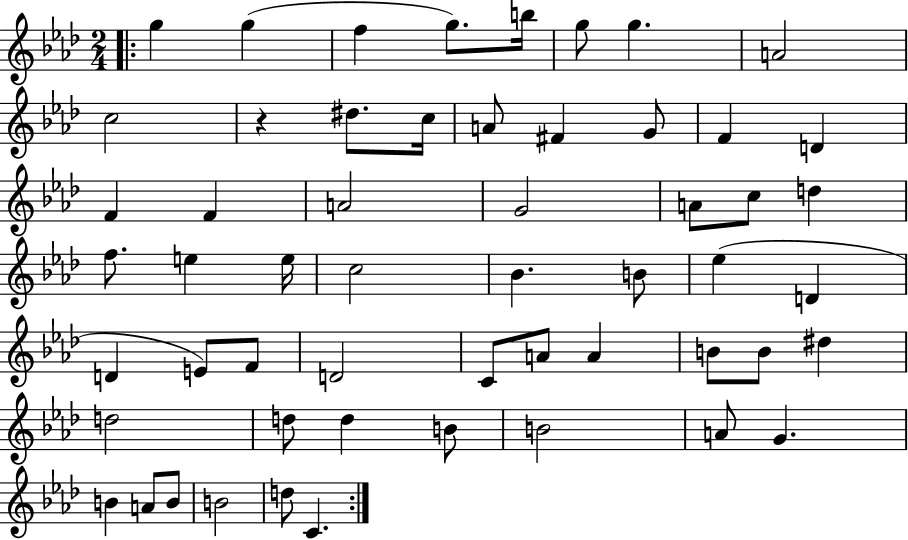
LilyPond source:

{
  \clef treble
  \numericTimeSignature
  \time 2/4
  \key aes \major
  \repeat volta 2 { \bar ".|:" g''4 g''4( | f''4 g''8.) b''16 | g''8 g''4. | a'2 | \break c''2 | r4 dis''8. c''16 | a'8 fis'4 g'8 | f'4 d'4 | \break f'4 f'4 | a'2 | g'2 | a'8 c''8 d''4 | \break f''8. e''4 e''16 | c''2 | bes'4. b'8 | ees''4( d'4 | \break d'4 e'8) f'8 | d'2 | c'8 a'8 a'4 | b'8 b'8 dis''4 | \break d''2 | d''8 d''4 b'8 | b'2 | a'8 g'4. | \break b'4 a'8 b'8 | b'2 | d''8 c'4. | }
}